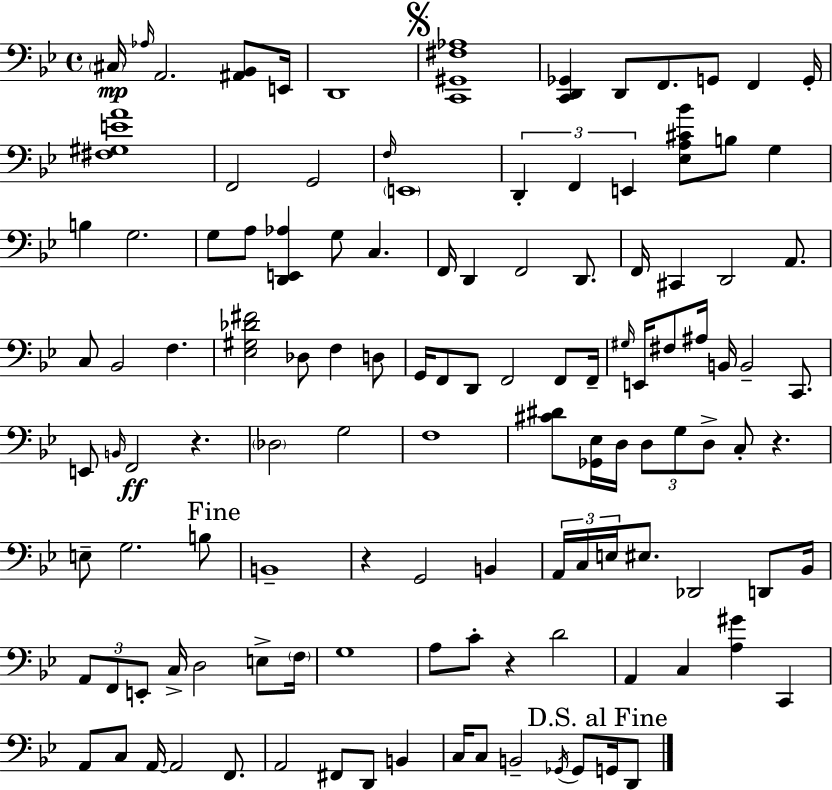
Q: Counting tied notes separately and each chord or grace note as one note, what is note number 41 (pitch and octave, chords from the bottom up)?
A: Bb2